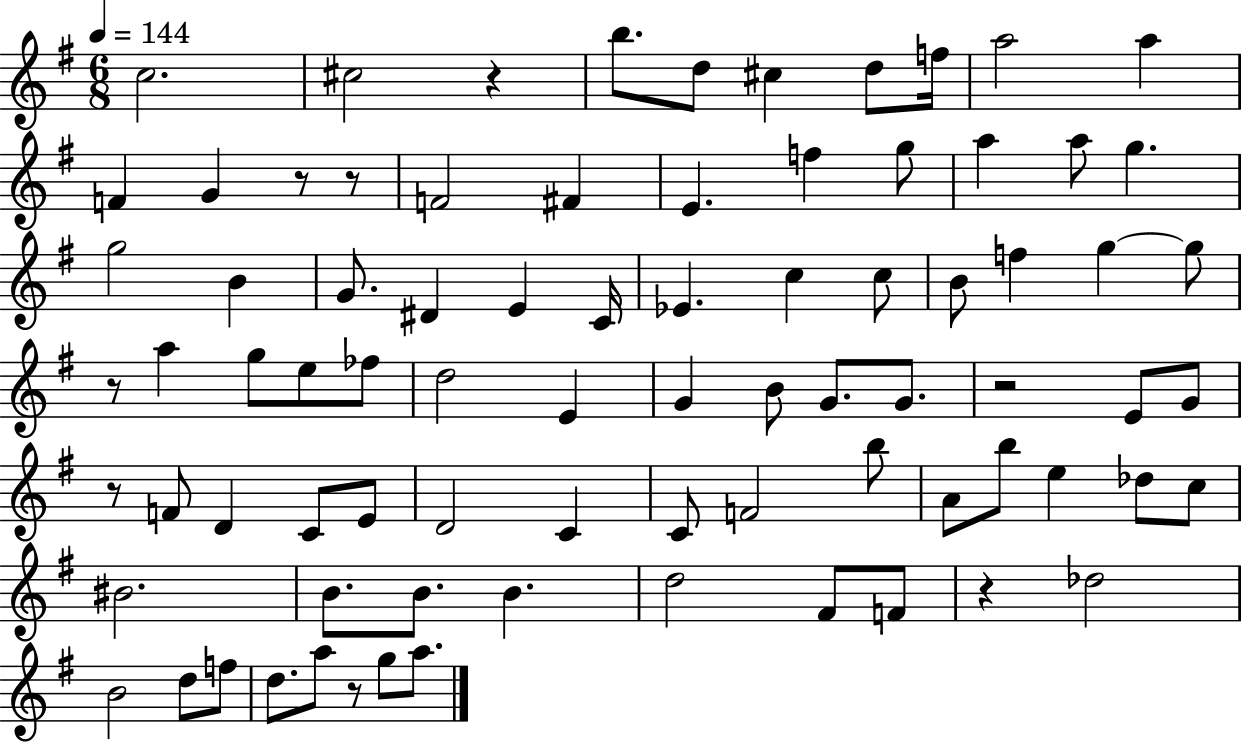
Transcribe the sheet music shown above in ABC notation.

X:1
T:
M:6/8
L:1/8
Q:1/4=144
K:G
c6 | ^c4 z2 | b3/2 d ^c2 d =f/2 | a4 a2 |
=F2 G2 z z | =F4 ^F2 | E3 =f2 g | a2 a g3 |
g4 B2 | G3/2 ^D2 E2 C/2 | _E3 c2 c | B =f2 g2- g |
z a2 g e _f | d4 E2 | G2 B G3/2 G3/2 | z4 E G |
z =F D2 C E | D4 C2 | C =F4 b | A b e2 _d c |
^B6 | B3/2 B3/2 B3 | d4 F =F | z2 _d4 |
B4 d =f | d3/2 a z g a3/2 |]